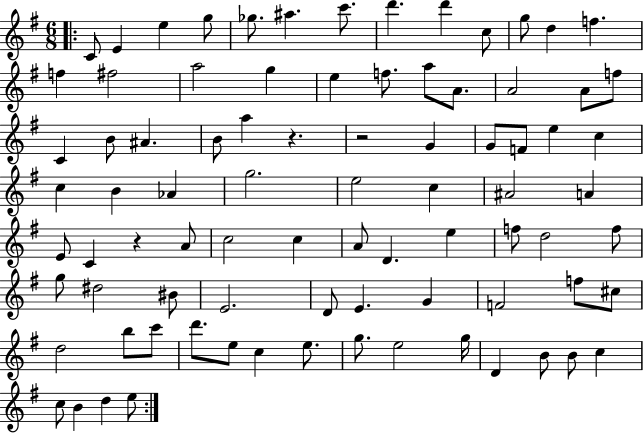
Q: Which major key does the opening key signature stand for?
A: G major